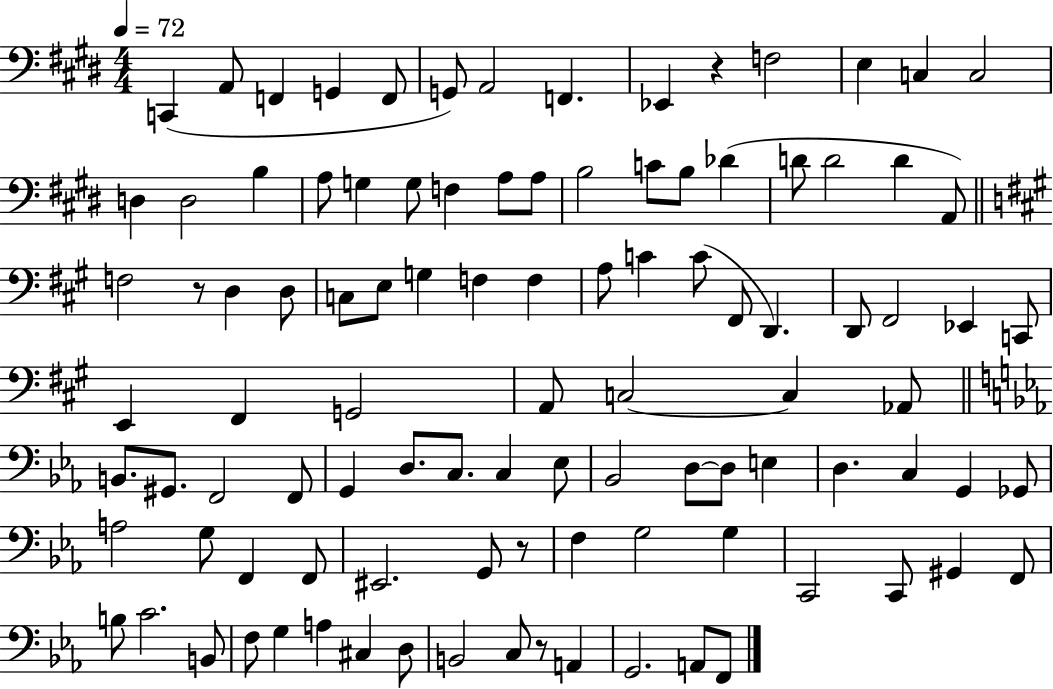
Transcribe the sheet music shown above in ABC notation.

X:1
T:
M:4/4
L:1/8
Q:1/4=72
K:E clef=bass
(=C,,2 A,, =F,,2 =G,,2 =F,, | =G,,) A,,4 =F,,3 | _E,,2 z2 =F,4 | E,2 =C,2 =C,4 |
=D,2 =D,4 B,2 | A, =G,2 =G, =F,2 A, A, | B,4 =C B, (_D2 | =D =D4 =D2 A,,) ||
K:A clef=bass
=F,4 z D,2 D, | =C, E, =G,2 =F,2 =F,2 | A, =C2 (=C F,, D,,3) | D,, F,,4 _E,,2 =C,, |
E,,2 F,,2 =G,,4 | A,, =C,4- =C,2 _A,, ||
K:Cm clef=bass
=B,,3/2 ^G,,3/2 F,,4 F,, | G,,2 D,3/2 C,3/2 C,2 E, | B,,4 D,- D, =E,2 | D,3 C,2 G,,2 _G,, |
=A,4 G, F,,2 F,, | ^E,,6 G,, z | F,2 G,4 G,2 | C,,4 C,, ^G,,2 F,, |
=B, C6 =B,, | F, G,2 =A,2 ^C,2 D, | =B,,4 C, z =A,,2 | G,,6 =A,, F,, |]